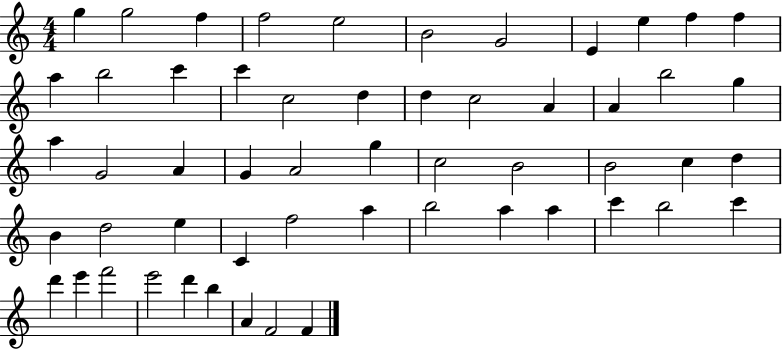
X:1
T:
M:4/4
L:1/8
K:C
g2 g4 f2 | f4 e4 | B4 G4 | E2 e2 f2 f2 |
a2 b4 c'2 | c'2 c4 d2 | d2 c4 A2 | A2 b4 g2 |
a2 G4 A2 | G2 A4 g2 | c4 B4 | B4 c2 d2 |
B2 d4 e2 | C2 f4 a2 | b4 a2 a2 | c'2 b4 c'2 |
d'2 e'2 f'4 | e'4 d'2 b2 | A2 F4 F2 |]